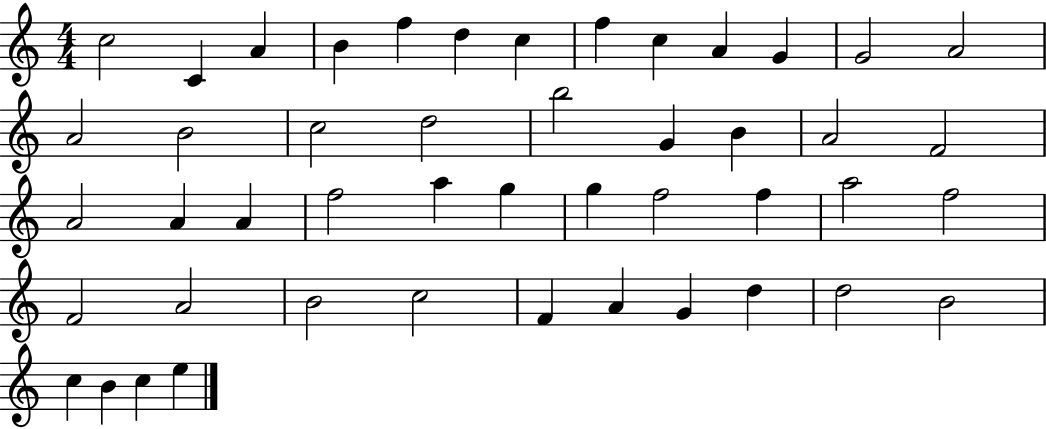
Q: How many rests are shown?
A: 0